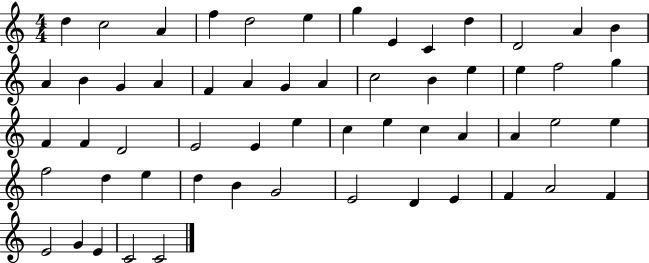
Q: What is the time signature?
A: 4/4